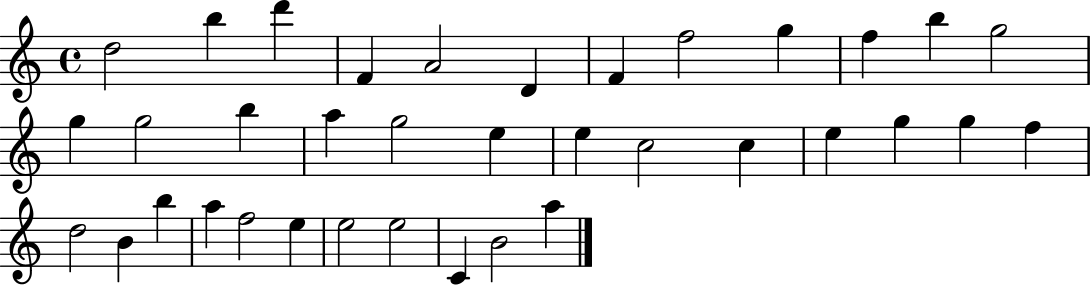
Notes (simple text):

D5/h B5/q D6/q F4/q A4/h D4/q F4/q F5/h G5/q F5/q B5/q G5/h G5/q G5/h B5/q A5/q G5/h E5/q E5/q C5/h C5/q E5/q G5/q G5/q F5/q D5/h B4/q B5/q A5/q F5/h E5/q E5/h E5/h C4/q B4/h A5/q